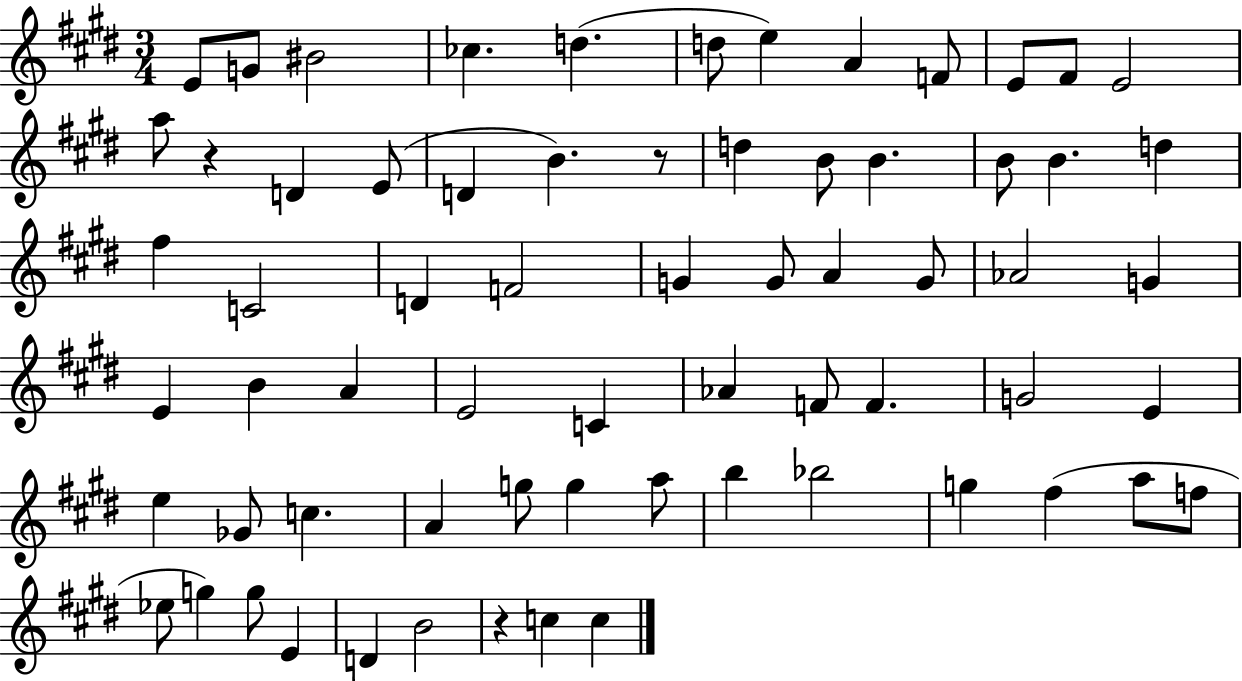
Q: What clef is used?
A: treble